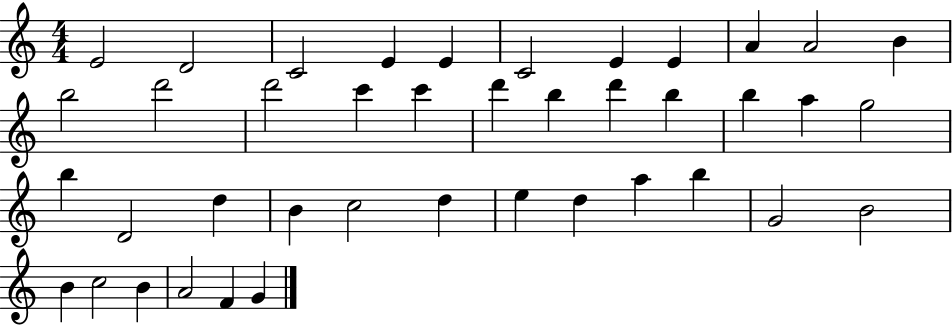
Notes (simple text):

E4/h D4/h C4/h E4/q E4/q C4/h E4/q E4/q A4/q A4/h B4/q B5/h D6/h D6/h C6/q C6/q D6/q B5/q D6/q B5/q B5/q A5/q G5/h B5/q D4/h D5/q B4/q C5/h D5/q E5/q D5/q A5/q B5/q G4/h B4/h B4/q C5/h B4/q A4/h F4/q G4/q